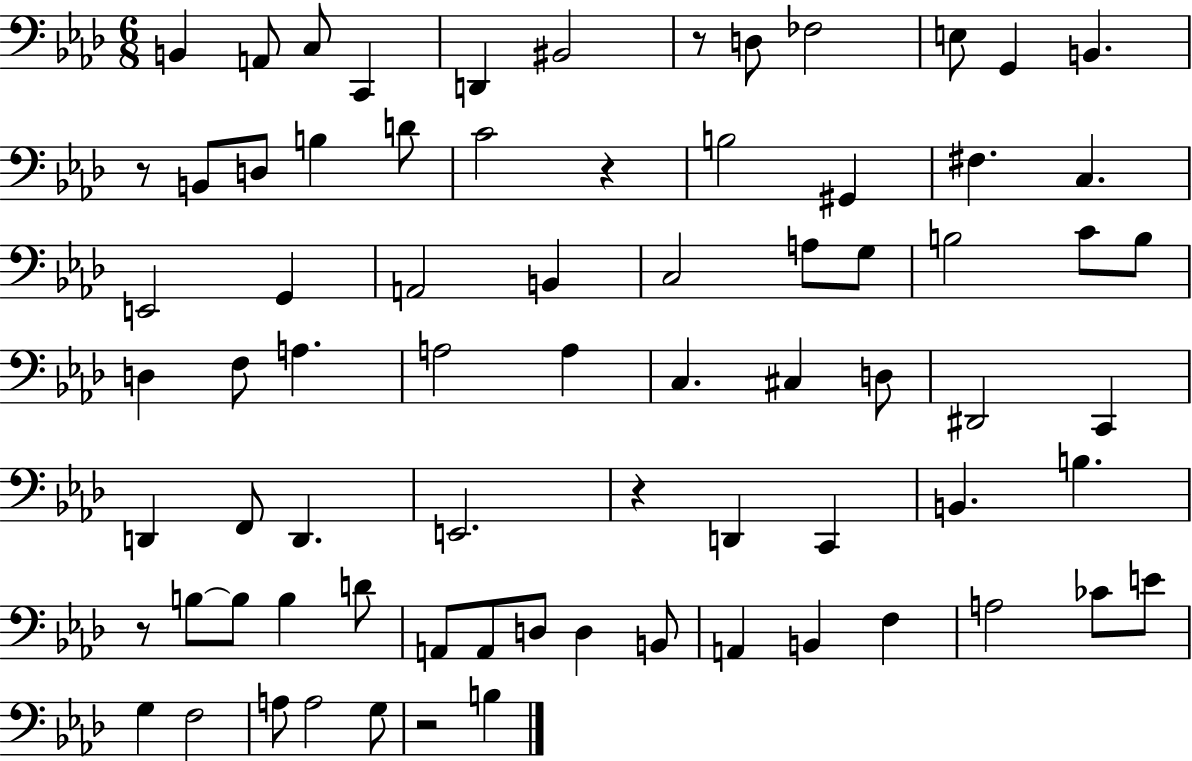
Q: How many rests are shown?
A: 6